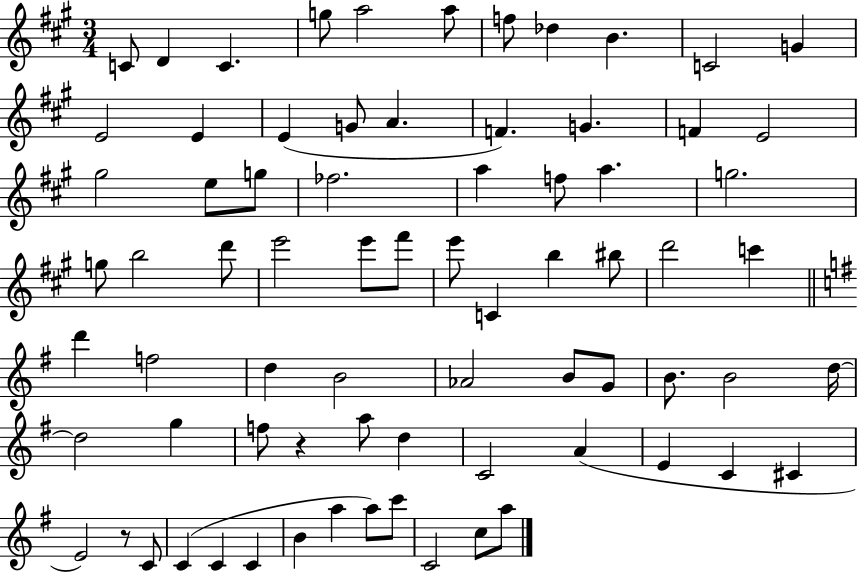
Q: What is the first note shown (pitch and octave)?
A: C4